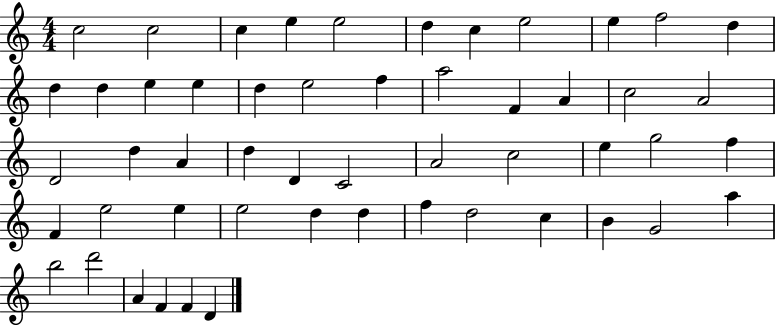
{
  \clef treble
  \numericTimeSignature
  \time 4/4
  \key c \major
  c''2 c''2 | c''4 e''4 e''2 | d''4 c''4 e''2 | e''4 f''2 d''4 | \break d''4 d''4 e''4 e''4 | d''4 e''2 f''4 | a''2 f'4 a'4 | c''2 a'2 | \break d'2 d''4 a'4 | d''4 d'4 c'2 | a'2 c''2 | e''4 g''2 f''4 | \break f'4 e''2 e''4 | e''2 d''4 d''4 | f''4 d''2 c''4 | b'4 g'2 a''4 | \break b''2 d'''2 | a'4 f'4 f'4 d'4 | \bar "|."
}